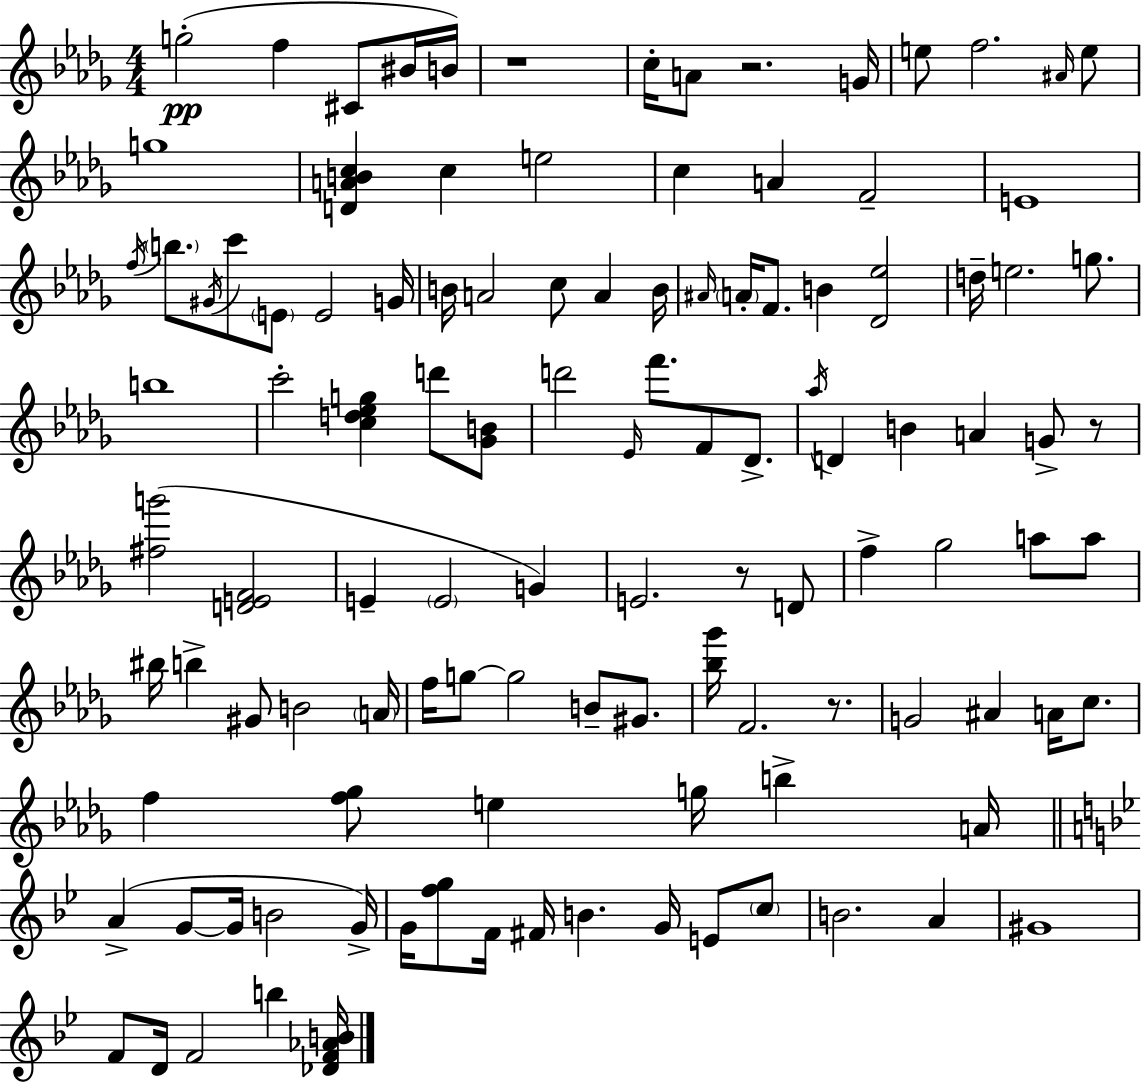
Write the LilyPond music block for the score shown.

{
  \clef treble
  \numericTimeSignature
  \time 4/4
  \key bes \minor
  g''2-.(\pp f''4 cis'8 bis'16 b'16) | r1 | c''16-. a'8 r2. g'16 | e''8 f''2. \grace { ais'16 } e''8 | \break g''1 | <d' a' b' c''>4 c''4 e''2 | c''4 a'4 f'2-- | e'1 | \break \acciaccatura { f''16 } \parenthesize b''8. \acciaccatura { gis'16 } c'''8 \parenthesize e'8 e'2 g'16 | b'16 a'2 c''8 a'4 b'16 | \grace { ais'16 } \parenthesize a'16-. f'8. b'4 <des' ees''>2 | d''16-- e''2. g''8. | \break b''1 | c'''2-. <c'' d'' ees'' g''>4 d'''8 <ges' b'>8 | d'''2 \grace { ees'16 } f'''8. f'8 des'8.-> | \acciaccatura { aes''16 } d'4 b'4 a'4 g'8-> r8 | \break <fis'' g'''>2( <d' e' f'>2 | e'4-- \parenthesize e'2 g'4) | e'2. r8 d'8 | f''4-> ges''2 a''8 a''8 | \break bis''16 b''4-> gis'8 b'2 \parenthesize a'16 | f''16 g''8~ g''2 b'8-- gis'8. | <bes'' ges'''>16 f'2. r8. | g'2 ais'4 a'16 c''8. | \break f''4 <f'' ges''>8 e''4 g''16 b''4-> a'16 | \bar "||" \break \key bes \major a'4->( g'8~ g'16 b'2 g'16->) | g'16 <f'' g''>8 f'16 fis'16 b'4. g'16 e'8 \parenthesize c''8 | b'2. a'4 | gis'1 | \break f'8 d'16 f'2 b''4 <des' f' aes' b'>16 | \bar "|."
}